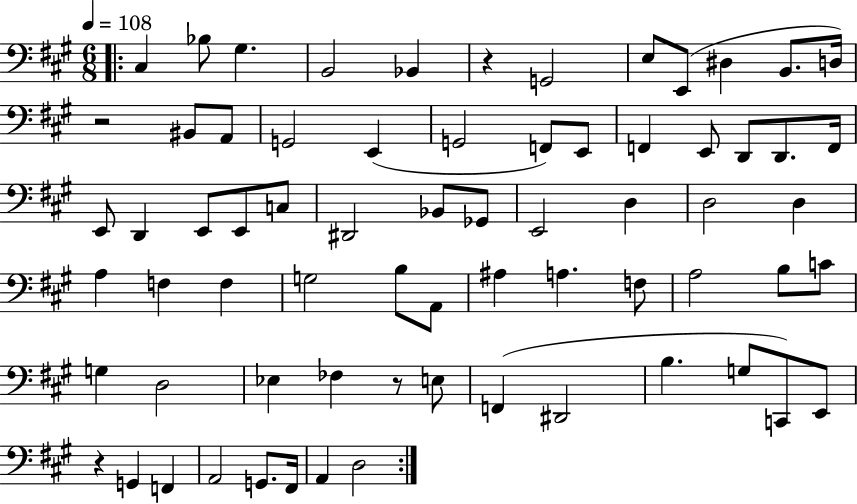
C#3/q Bb3/e G#3/q. B2/h Bb2/q R/q G2/h E3/e E2/e D#3/q B2/e. D3/s R/h B#2/e A2/e G2/h E2/q G2/h F2/e E2/e F2/q E2/e D2/e D2/e. F2/s E2/e D2/q E2/e E2/e C3/e D#2/h Bb2/e Gb2/e E2/h D3/q D3/h D3/q A3/q F3/q F3/q G3/h B3/e A2/e A#3/q A3/q. F3/e A3/h B3/e C4/e G3/q D3/h Eb3/q Fb3/q R/e E3/e F2/q D#2/h B3/q. G3/e C2/e E2/e R/q G2/q F2/q A2/h G2/e. F#2/s A2/q D3/h